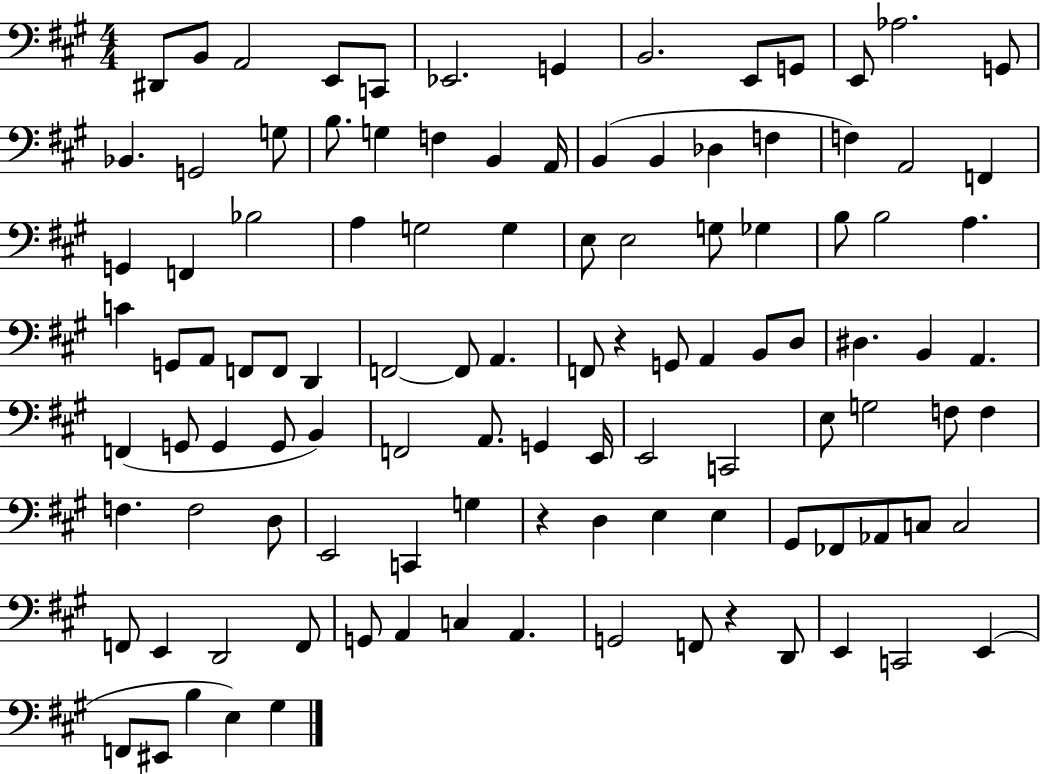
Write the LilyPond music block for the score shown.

{
  \clef bass
  \numericTimeSignature
  \time 4/4
  \key a \major
  dis,8 b,8 a,2 e,8 c,8 | ees,2. g,4 | b,2. e,8 g,8 | e,8 aes2. g,8 | \break bes,4. g,2 g8 | b8. g4 f4 b,4 a,16 | b,4( b,4 des4 f4 | f4) a,2 f,4 | \break g,4 f,4 bes2 | a4 g2 g4 | e8 e2 g8 ges4 | b8 b2 a4. | \break c'4 g,8 a,8 f,8 f,8 d,4 | f,2~ f,8 a,4. | f,8 r4 g,8 a,4 b,8 d8 | dis4. b,4 a,4. | \break f,4( g,8 g,4 g,8 b,4) | f,2 a,8. g,4 e,16 | e,2 c,2 | e8 g2 f8 f4 | \break f4. f2 d8 | e,2 c,4 g4 | r4 d4 e4 e4 | gis,8 fes,8 aes,8 c8 c2 | \break f,8 e,4 d,2 f,8 | g,8 a,4 c4 a,4. | g,2 f,8 r4 d,8 | e,4 c,2 e,4( | \break f,8 eis,8 b4 e4) gis4 | \bar "|."
}